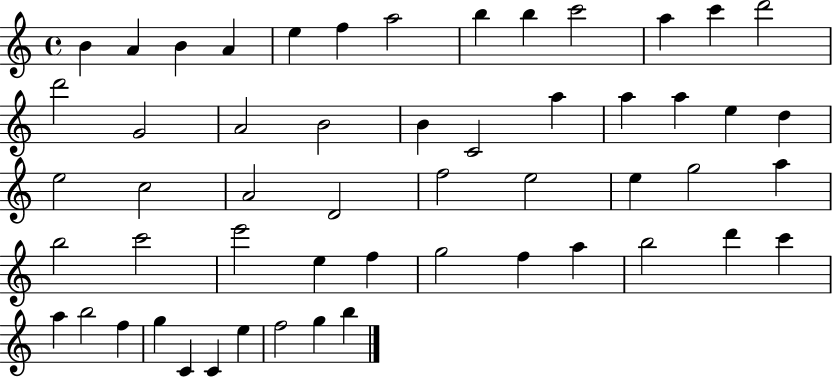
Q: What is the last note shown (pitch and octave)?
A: B5